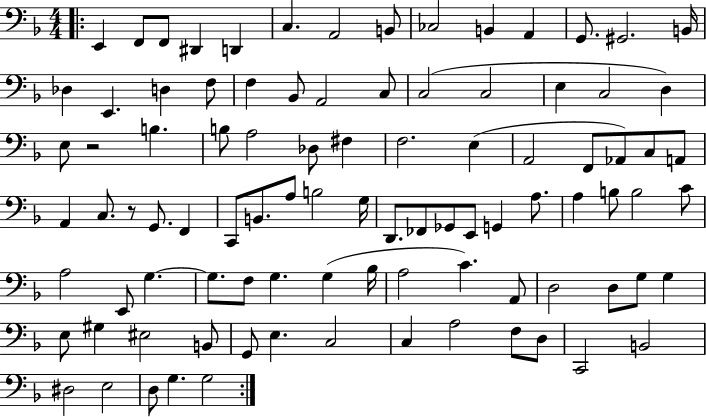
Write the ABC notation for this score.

X:1
T:
M:4/4
L:1/8
K:F clef=bass
|: E,,2 F,, F,, ^D,,2 =D,,2 | C,3 A,,4 =B,, | _C,4 =B,,2 A,,2 | G,,3/2 ^G,,6 =B,,/2 |
_D,2 E,,3 =D,2 F, | F,2 B,, A,,4 C, | (C,4 C,4 | E,2 C,4 D,2) |
E, z4 =B,3 | =B, A,4 _D, ^F,2 | F,6 (E,2 | A,,4 F,, _A,,) C, =A,, |
A,,2 C,3/2 z G,,3/2 F,,2 | C,, =B,,3/2 A, =B,4 G,/2 | D,,3/2 _F,, _G,, E,, =G,,2 A,3/2 | A,2 =B, =B,4 C |
A,4 E,, G,3- | G,3/2 F, G,3 (G,2 B,/2 | A,4 C3) A,, | D,4 D, G, G,2 |
E, ^G,2 ^E,4 =B,, | G,, E,3 C,4 | C,2 A,4 F, D, | C,,4 =B,,4 |
^D,4 E,4 | D, G,3 G,4 :|